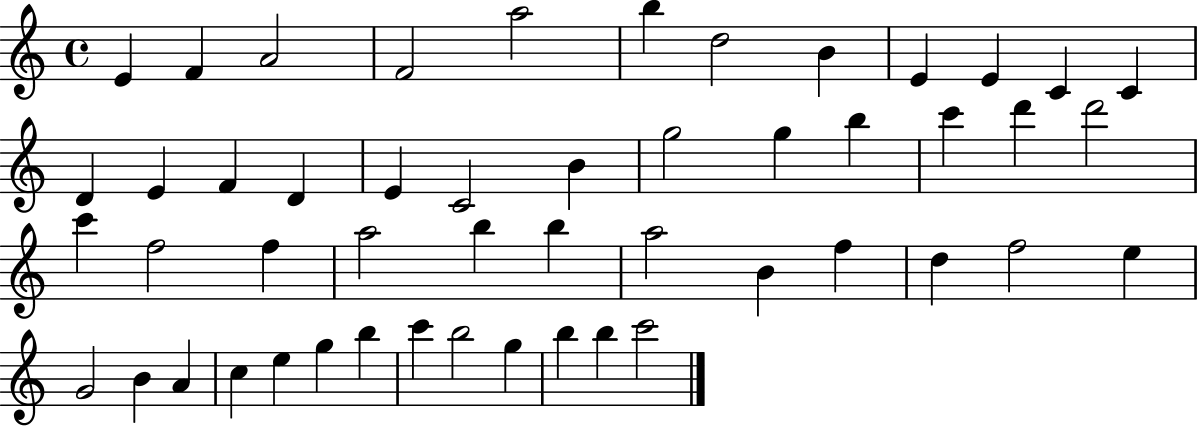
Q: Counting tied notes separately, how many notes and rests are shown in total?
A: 50